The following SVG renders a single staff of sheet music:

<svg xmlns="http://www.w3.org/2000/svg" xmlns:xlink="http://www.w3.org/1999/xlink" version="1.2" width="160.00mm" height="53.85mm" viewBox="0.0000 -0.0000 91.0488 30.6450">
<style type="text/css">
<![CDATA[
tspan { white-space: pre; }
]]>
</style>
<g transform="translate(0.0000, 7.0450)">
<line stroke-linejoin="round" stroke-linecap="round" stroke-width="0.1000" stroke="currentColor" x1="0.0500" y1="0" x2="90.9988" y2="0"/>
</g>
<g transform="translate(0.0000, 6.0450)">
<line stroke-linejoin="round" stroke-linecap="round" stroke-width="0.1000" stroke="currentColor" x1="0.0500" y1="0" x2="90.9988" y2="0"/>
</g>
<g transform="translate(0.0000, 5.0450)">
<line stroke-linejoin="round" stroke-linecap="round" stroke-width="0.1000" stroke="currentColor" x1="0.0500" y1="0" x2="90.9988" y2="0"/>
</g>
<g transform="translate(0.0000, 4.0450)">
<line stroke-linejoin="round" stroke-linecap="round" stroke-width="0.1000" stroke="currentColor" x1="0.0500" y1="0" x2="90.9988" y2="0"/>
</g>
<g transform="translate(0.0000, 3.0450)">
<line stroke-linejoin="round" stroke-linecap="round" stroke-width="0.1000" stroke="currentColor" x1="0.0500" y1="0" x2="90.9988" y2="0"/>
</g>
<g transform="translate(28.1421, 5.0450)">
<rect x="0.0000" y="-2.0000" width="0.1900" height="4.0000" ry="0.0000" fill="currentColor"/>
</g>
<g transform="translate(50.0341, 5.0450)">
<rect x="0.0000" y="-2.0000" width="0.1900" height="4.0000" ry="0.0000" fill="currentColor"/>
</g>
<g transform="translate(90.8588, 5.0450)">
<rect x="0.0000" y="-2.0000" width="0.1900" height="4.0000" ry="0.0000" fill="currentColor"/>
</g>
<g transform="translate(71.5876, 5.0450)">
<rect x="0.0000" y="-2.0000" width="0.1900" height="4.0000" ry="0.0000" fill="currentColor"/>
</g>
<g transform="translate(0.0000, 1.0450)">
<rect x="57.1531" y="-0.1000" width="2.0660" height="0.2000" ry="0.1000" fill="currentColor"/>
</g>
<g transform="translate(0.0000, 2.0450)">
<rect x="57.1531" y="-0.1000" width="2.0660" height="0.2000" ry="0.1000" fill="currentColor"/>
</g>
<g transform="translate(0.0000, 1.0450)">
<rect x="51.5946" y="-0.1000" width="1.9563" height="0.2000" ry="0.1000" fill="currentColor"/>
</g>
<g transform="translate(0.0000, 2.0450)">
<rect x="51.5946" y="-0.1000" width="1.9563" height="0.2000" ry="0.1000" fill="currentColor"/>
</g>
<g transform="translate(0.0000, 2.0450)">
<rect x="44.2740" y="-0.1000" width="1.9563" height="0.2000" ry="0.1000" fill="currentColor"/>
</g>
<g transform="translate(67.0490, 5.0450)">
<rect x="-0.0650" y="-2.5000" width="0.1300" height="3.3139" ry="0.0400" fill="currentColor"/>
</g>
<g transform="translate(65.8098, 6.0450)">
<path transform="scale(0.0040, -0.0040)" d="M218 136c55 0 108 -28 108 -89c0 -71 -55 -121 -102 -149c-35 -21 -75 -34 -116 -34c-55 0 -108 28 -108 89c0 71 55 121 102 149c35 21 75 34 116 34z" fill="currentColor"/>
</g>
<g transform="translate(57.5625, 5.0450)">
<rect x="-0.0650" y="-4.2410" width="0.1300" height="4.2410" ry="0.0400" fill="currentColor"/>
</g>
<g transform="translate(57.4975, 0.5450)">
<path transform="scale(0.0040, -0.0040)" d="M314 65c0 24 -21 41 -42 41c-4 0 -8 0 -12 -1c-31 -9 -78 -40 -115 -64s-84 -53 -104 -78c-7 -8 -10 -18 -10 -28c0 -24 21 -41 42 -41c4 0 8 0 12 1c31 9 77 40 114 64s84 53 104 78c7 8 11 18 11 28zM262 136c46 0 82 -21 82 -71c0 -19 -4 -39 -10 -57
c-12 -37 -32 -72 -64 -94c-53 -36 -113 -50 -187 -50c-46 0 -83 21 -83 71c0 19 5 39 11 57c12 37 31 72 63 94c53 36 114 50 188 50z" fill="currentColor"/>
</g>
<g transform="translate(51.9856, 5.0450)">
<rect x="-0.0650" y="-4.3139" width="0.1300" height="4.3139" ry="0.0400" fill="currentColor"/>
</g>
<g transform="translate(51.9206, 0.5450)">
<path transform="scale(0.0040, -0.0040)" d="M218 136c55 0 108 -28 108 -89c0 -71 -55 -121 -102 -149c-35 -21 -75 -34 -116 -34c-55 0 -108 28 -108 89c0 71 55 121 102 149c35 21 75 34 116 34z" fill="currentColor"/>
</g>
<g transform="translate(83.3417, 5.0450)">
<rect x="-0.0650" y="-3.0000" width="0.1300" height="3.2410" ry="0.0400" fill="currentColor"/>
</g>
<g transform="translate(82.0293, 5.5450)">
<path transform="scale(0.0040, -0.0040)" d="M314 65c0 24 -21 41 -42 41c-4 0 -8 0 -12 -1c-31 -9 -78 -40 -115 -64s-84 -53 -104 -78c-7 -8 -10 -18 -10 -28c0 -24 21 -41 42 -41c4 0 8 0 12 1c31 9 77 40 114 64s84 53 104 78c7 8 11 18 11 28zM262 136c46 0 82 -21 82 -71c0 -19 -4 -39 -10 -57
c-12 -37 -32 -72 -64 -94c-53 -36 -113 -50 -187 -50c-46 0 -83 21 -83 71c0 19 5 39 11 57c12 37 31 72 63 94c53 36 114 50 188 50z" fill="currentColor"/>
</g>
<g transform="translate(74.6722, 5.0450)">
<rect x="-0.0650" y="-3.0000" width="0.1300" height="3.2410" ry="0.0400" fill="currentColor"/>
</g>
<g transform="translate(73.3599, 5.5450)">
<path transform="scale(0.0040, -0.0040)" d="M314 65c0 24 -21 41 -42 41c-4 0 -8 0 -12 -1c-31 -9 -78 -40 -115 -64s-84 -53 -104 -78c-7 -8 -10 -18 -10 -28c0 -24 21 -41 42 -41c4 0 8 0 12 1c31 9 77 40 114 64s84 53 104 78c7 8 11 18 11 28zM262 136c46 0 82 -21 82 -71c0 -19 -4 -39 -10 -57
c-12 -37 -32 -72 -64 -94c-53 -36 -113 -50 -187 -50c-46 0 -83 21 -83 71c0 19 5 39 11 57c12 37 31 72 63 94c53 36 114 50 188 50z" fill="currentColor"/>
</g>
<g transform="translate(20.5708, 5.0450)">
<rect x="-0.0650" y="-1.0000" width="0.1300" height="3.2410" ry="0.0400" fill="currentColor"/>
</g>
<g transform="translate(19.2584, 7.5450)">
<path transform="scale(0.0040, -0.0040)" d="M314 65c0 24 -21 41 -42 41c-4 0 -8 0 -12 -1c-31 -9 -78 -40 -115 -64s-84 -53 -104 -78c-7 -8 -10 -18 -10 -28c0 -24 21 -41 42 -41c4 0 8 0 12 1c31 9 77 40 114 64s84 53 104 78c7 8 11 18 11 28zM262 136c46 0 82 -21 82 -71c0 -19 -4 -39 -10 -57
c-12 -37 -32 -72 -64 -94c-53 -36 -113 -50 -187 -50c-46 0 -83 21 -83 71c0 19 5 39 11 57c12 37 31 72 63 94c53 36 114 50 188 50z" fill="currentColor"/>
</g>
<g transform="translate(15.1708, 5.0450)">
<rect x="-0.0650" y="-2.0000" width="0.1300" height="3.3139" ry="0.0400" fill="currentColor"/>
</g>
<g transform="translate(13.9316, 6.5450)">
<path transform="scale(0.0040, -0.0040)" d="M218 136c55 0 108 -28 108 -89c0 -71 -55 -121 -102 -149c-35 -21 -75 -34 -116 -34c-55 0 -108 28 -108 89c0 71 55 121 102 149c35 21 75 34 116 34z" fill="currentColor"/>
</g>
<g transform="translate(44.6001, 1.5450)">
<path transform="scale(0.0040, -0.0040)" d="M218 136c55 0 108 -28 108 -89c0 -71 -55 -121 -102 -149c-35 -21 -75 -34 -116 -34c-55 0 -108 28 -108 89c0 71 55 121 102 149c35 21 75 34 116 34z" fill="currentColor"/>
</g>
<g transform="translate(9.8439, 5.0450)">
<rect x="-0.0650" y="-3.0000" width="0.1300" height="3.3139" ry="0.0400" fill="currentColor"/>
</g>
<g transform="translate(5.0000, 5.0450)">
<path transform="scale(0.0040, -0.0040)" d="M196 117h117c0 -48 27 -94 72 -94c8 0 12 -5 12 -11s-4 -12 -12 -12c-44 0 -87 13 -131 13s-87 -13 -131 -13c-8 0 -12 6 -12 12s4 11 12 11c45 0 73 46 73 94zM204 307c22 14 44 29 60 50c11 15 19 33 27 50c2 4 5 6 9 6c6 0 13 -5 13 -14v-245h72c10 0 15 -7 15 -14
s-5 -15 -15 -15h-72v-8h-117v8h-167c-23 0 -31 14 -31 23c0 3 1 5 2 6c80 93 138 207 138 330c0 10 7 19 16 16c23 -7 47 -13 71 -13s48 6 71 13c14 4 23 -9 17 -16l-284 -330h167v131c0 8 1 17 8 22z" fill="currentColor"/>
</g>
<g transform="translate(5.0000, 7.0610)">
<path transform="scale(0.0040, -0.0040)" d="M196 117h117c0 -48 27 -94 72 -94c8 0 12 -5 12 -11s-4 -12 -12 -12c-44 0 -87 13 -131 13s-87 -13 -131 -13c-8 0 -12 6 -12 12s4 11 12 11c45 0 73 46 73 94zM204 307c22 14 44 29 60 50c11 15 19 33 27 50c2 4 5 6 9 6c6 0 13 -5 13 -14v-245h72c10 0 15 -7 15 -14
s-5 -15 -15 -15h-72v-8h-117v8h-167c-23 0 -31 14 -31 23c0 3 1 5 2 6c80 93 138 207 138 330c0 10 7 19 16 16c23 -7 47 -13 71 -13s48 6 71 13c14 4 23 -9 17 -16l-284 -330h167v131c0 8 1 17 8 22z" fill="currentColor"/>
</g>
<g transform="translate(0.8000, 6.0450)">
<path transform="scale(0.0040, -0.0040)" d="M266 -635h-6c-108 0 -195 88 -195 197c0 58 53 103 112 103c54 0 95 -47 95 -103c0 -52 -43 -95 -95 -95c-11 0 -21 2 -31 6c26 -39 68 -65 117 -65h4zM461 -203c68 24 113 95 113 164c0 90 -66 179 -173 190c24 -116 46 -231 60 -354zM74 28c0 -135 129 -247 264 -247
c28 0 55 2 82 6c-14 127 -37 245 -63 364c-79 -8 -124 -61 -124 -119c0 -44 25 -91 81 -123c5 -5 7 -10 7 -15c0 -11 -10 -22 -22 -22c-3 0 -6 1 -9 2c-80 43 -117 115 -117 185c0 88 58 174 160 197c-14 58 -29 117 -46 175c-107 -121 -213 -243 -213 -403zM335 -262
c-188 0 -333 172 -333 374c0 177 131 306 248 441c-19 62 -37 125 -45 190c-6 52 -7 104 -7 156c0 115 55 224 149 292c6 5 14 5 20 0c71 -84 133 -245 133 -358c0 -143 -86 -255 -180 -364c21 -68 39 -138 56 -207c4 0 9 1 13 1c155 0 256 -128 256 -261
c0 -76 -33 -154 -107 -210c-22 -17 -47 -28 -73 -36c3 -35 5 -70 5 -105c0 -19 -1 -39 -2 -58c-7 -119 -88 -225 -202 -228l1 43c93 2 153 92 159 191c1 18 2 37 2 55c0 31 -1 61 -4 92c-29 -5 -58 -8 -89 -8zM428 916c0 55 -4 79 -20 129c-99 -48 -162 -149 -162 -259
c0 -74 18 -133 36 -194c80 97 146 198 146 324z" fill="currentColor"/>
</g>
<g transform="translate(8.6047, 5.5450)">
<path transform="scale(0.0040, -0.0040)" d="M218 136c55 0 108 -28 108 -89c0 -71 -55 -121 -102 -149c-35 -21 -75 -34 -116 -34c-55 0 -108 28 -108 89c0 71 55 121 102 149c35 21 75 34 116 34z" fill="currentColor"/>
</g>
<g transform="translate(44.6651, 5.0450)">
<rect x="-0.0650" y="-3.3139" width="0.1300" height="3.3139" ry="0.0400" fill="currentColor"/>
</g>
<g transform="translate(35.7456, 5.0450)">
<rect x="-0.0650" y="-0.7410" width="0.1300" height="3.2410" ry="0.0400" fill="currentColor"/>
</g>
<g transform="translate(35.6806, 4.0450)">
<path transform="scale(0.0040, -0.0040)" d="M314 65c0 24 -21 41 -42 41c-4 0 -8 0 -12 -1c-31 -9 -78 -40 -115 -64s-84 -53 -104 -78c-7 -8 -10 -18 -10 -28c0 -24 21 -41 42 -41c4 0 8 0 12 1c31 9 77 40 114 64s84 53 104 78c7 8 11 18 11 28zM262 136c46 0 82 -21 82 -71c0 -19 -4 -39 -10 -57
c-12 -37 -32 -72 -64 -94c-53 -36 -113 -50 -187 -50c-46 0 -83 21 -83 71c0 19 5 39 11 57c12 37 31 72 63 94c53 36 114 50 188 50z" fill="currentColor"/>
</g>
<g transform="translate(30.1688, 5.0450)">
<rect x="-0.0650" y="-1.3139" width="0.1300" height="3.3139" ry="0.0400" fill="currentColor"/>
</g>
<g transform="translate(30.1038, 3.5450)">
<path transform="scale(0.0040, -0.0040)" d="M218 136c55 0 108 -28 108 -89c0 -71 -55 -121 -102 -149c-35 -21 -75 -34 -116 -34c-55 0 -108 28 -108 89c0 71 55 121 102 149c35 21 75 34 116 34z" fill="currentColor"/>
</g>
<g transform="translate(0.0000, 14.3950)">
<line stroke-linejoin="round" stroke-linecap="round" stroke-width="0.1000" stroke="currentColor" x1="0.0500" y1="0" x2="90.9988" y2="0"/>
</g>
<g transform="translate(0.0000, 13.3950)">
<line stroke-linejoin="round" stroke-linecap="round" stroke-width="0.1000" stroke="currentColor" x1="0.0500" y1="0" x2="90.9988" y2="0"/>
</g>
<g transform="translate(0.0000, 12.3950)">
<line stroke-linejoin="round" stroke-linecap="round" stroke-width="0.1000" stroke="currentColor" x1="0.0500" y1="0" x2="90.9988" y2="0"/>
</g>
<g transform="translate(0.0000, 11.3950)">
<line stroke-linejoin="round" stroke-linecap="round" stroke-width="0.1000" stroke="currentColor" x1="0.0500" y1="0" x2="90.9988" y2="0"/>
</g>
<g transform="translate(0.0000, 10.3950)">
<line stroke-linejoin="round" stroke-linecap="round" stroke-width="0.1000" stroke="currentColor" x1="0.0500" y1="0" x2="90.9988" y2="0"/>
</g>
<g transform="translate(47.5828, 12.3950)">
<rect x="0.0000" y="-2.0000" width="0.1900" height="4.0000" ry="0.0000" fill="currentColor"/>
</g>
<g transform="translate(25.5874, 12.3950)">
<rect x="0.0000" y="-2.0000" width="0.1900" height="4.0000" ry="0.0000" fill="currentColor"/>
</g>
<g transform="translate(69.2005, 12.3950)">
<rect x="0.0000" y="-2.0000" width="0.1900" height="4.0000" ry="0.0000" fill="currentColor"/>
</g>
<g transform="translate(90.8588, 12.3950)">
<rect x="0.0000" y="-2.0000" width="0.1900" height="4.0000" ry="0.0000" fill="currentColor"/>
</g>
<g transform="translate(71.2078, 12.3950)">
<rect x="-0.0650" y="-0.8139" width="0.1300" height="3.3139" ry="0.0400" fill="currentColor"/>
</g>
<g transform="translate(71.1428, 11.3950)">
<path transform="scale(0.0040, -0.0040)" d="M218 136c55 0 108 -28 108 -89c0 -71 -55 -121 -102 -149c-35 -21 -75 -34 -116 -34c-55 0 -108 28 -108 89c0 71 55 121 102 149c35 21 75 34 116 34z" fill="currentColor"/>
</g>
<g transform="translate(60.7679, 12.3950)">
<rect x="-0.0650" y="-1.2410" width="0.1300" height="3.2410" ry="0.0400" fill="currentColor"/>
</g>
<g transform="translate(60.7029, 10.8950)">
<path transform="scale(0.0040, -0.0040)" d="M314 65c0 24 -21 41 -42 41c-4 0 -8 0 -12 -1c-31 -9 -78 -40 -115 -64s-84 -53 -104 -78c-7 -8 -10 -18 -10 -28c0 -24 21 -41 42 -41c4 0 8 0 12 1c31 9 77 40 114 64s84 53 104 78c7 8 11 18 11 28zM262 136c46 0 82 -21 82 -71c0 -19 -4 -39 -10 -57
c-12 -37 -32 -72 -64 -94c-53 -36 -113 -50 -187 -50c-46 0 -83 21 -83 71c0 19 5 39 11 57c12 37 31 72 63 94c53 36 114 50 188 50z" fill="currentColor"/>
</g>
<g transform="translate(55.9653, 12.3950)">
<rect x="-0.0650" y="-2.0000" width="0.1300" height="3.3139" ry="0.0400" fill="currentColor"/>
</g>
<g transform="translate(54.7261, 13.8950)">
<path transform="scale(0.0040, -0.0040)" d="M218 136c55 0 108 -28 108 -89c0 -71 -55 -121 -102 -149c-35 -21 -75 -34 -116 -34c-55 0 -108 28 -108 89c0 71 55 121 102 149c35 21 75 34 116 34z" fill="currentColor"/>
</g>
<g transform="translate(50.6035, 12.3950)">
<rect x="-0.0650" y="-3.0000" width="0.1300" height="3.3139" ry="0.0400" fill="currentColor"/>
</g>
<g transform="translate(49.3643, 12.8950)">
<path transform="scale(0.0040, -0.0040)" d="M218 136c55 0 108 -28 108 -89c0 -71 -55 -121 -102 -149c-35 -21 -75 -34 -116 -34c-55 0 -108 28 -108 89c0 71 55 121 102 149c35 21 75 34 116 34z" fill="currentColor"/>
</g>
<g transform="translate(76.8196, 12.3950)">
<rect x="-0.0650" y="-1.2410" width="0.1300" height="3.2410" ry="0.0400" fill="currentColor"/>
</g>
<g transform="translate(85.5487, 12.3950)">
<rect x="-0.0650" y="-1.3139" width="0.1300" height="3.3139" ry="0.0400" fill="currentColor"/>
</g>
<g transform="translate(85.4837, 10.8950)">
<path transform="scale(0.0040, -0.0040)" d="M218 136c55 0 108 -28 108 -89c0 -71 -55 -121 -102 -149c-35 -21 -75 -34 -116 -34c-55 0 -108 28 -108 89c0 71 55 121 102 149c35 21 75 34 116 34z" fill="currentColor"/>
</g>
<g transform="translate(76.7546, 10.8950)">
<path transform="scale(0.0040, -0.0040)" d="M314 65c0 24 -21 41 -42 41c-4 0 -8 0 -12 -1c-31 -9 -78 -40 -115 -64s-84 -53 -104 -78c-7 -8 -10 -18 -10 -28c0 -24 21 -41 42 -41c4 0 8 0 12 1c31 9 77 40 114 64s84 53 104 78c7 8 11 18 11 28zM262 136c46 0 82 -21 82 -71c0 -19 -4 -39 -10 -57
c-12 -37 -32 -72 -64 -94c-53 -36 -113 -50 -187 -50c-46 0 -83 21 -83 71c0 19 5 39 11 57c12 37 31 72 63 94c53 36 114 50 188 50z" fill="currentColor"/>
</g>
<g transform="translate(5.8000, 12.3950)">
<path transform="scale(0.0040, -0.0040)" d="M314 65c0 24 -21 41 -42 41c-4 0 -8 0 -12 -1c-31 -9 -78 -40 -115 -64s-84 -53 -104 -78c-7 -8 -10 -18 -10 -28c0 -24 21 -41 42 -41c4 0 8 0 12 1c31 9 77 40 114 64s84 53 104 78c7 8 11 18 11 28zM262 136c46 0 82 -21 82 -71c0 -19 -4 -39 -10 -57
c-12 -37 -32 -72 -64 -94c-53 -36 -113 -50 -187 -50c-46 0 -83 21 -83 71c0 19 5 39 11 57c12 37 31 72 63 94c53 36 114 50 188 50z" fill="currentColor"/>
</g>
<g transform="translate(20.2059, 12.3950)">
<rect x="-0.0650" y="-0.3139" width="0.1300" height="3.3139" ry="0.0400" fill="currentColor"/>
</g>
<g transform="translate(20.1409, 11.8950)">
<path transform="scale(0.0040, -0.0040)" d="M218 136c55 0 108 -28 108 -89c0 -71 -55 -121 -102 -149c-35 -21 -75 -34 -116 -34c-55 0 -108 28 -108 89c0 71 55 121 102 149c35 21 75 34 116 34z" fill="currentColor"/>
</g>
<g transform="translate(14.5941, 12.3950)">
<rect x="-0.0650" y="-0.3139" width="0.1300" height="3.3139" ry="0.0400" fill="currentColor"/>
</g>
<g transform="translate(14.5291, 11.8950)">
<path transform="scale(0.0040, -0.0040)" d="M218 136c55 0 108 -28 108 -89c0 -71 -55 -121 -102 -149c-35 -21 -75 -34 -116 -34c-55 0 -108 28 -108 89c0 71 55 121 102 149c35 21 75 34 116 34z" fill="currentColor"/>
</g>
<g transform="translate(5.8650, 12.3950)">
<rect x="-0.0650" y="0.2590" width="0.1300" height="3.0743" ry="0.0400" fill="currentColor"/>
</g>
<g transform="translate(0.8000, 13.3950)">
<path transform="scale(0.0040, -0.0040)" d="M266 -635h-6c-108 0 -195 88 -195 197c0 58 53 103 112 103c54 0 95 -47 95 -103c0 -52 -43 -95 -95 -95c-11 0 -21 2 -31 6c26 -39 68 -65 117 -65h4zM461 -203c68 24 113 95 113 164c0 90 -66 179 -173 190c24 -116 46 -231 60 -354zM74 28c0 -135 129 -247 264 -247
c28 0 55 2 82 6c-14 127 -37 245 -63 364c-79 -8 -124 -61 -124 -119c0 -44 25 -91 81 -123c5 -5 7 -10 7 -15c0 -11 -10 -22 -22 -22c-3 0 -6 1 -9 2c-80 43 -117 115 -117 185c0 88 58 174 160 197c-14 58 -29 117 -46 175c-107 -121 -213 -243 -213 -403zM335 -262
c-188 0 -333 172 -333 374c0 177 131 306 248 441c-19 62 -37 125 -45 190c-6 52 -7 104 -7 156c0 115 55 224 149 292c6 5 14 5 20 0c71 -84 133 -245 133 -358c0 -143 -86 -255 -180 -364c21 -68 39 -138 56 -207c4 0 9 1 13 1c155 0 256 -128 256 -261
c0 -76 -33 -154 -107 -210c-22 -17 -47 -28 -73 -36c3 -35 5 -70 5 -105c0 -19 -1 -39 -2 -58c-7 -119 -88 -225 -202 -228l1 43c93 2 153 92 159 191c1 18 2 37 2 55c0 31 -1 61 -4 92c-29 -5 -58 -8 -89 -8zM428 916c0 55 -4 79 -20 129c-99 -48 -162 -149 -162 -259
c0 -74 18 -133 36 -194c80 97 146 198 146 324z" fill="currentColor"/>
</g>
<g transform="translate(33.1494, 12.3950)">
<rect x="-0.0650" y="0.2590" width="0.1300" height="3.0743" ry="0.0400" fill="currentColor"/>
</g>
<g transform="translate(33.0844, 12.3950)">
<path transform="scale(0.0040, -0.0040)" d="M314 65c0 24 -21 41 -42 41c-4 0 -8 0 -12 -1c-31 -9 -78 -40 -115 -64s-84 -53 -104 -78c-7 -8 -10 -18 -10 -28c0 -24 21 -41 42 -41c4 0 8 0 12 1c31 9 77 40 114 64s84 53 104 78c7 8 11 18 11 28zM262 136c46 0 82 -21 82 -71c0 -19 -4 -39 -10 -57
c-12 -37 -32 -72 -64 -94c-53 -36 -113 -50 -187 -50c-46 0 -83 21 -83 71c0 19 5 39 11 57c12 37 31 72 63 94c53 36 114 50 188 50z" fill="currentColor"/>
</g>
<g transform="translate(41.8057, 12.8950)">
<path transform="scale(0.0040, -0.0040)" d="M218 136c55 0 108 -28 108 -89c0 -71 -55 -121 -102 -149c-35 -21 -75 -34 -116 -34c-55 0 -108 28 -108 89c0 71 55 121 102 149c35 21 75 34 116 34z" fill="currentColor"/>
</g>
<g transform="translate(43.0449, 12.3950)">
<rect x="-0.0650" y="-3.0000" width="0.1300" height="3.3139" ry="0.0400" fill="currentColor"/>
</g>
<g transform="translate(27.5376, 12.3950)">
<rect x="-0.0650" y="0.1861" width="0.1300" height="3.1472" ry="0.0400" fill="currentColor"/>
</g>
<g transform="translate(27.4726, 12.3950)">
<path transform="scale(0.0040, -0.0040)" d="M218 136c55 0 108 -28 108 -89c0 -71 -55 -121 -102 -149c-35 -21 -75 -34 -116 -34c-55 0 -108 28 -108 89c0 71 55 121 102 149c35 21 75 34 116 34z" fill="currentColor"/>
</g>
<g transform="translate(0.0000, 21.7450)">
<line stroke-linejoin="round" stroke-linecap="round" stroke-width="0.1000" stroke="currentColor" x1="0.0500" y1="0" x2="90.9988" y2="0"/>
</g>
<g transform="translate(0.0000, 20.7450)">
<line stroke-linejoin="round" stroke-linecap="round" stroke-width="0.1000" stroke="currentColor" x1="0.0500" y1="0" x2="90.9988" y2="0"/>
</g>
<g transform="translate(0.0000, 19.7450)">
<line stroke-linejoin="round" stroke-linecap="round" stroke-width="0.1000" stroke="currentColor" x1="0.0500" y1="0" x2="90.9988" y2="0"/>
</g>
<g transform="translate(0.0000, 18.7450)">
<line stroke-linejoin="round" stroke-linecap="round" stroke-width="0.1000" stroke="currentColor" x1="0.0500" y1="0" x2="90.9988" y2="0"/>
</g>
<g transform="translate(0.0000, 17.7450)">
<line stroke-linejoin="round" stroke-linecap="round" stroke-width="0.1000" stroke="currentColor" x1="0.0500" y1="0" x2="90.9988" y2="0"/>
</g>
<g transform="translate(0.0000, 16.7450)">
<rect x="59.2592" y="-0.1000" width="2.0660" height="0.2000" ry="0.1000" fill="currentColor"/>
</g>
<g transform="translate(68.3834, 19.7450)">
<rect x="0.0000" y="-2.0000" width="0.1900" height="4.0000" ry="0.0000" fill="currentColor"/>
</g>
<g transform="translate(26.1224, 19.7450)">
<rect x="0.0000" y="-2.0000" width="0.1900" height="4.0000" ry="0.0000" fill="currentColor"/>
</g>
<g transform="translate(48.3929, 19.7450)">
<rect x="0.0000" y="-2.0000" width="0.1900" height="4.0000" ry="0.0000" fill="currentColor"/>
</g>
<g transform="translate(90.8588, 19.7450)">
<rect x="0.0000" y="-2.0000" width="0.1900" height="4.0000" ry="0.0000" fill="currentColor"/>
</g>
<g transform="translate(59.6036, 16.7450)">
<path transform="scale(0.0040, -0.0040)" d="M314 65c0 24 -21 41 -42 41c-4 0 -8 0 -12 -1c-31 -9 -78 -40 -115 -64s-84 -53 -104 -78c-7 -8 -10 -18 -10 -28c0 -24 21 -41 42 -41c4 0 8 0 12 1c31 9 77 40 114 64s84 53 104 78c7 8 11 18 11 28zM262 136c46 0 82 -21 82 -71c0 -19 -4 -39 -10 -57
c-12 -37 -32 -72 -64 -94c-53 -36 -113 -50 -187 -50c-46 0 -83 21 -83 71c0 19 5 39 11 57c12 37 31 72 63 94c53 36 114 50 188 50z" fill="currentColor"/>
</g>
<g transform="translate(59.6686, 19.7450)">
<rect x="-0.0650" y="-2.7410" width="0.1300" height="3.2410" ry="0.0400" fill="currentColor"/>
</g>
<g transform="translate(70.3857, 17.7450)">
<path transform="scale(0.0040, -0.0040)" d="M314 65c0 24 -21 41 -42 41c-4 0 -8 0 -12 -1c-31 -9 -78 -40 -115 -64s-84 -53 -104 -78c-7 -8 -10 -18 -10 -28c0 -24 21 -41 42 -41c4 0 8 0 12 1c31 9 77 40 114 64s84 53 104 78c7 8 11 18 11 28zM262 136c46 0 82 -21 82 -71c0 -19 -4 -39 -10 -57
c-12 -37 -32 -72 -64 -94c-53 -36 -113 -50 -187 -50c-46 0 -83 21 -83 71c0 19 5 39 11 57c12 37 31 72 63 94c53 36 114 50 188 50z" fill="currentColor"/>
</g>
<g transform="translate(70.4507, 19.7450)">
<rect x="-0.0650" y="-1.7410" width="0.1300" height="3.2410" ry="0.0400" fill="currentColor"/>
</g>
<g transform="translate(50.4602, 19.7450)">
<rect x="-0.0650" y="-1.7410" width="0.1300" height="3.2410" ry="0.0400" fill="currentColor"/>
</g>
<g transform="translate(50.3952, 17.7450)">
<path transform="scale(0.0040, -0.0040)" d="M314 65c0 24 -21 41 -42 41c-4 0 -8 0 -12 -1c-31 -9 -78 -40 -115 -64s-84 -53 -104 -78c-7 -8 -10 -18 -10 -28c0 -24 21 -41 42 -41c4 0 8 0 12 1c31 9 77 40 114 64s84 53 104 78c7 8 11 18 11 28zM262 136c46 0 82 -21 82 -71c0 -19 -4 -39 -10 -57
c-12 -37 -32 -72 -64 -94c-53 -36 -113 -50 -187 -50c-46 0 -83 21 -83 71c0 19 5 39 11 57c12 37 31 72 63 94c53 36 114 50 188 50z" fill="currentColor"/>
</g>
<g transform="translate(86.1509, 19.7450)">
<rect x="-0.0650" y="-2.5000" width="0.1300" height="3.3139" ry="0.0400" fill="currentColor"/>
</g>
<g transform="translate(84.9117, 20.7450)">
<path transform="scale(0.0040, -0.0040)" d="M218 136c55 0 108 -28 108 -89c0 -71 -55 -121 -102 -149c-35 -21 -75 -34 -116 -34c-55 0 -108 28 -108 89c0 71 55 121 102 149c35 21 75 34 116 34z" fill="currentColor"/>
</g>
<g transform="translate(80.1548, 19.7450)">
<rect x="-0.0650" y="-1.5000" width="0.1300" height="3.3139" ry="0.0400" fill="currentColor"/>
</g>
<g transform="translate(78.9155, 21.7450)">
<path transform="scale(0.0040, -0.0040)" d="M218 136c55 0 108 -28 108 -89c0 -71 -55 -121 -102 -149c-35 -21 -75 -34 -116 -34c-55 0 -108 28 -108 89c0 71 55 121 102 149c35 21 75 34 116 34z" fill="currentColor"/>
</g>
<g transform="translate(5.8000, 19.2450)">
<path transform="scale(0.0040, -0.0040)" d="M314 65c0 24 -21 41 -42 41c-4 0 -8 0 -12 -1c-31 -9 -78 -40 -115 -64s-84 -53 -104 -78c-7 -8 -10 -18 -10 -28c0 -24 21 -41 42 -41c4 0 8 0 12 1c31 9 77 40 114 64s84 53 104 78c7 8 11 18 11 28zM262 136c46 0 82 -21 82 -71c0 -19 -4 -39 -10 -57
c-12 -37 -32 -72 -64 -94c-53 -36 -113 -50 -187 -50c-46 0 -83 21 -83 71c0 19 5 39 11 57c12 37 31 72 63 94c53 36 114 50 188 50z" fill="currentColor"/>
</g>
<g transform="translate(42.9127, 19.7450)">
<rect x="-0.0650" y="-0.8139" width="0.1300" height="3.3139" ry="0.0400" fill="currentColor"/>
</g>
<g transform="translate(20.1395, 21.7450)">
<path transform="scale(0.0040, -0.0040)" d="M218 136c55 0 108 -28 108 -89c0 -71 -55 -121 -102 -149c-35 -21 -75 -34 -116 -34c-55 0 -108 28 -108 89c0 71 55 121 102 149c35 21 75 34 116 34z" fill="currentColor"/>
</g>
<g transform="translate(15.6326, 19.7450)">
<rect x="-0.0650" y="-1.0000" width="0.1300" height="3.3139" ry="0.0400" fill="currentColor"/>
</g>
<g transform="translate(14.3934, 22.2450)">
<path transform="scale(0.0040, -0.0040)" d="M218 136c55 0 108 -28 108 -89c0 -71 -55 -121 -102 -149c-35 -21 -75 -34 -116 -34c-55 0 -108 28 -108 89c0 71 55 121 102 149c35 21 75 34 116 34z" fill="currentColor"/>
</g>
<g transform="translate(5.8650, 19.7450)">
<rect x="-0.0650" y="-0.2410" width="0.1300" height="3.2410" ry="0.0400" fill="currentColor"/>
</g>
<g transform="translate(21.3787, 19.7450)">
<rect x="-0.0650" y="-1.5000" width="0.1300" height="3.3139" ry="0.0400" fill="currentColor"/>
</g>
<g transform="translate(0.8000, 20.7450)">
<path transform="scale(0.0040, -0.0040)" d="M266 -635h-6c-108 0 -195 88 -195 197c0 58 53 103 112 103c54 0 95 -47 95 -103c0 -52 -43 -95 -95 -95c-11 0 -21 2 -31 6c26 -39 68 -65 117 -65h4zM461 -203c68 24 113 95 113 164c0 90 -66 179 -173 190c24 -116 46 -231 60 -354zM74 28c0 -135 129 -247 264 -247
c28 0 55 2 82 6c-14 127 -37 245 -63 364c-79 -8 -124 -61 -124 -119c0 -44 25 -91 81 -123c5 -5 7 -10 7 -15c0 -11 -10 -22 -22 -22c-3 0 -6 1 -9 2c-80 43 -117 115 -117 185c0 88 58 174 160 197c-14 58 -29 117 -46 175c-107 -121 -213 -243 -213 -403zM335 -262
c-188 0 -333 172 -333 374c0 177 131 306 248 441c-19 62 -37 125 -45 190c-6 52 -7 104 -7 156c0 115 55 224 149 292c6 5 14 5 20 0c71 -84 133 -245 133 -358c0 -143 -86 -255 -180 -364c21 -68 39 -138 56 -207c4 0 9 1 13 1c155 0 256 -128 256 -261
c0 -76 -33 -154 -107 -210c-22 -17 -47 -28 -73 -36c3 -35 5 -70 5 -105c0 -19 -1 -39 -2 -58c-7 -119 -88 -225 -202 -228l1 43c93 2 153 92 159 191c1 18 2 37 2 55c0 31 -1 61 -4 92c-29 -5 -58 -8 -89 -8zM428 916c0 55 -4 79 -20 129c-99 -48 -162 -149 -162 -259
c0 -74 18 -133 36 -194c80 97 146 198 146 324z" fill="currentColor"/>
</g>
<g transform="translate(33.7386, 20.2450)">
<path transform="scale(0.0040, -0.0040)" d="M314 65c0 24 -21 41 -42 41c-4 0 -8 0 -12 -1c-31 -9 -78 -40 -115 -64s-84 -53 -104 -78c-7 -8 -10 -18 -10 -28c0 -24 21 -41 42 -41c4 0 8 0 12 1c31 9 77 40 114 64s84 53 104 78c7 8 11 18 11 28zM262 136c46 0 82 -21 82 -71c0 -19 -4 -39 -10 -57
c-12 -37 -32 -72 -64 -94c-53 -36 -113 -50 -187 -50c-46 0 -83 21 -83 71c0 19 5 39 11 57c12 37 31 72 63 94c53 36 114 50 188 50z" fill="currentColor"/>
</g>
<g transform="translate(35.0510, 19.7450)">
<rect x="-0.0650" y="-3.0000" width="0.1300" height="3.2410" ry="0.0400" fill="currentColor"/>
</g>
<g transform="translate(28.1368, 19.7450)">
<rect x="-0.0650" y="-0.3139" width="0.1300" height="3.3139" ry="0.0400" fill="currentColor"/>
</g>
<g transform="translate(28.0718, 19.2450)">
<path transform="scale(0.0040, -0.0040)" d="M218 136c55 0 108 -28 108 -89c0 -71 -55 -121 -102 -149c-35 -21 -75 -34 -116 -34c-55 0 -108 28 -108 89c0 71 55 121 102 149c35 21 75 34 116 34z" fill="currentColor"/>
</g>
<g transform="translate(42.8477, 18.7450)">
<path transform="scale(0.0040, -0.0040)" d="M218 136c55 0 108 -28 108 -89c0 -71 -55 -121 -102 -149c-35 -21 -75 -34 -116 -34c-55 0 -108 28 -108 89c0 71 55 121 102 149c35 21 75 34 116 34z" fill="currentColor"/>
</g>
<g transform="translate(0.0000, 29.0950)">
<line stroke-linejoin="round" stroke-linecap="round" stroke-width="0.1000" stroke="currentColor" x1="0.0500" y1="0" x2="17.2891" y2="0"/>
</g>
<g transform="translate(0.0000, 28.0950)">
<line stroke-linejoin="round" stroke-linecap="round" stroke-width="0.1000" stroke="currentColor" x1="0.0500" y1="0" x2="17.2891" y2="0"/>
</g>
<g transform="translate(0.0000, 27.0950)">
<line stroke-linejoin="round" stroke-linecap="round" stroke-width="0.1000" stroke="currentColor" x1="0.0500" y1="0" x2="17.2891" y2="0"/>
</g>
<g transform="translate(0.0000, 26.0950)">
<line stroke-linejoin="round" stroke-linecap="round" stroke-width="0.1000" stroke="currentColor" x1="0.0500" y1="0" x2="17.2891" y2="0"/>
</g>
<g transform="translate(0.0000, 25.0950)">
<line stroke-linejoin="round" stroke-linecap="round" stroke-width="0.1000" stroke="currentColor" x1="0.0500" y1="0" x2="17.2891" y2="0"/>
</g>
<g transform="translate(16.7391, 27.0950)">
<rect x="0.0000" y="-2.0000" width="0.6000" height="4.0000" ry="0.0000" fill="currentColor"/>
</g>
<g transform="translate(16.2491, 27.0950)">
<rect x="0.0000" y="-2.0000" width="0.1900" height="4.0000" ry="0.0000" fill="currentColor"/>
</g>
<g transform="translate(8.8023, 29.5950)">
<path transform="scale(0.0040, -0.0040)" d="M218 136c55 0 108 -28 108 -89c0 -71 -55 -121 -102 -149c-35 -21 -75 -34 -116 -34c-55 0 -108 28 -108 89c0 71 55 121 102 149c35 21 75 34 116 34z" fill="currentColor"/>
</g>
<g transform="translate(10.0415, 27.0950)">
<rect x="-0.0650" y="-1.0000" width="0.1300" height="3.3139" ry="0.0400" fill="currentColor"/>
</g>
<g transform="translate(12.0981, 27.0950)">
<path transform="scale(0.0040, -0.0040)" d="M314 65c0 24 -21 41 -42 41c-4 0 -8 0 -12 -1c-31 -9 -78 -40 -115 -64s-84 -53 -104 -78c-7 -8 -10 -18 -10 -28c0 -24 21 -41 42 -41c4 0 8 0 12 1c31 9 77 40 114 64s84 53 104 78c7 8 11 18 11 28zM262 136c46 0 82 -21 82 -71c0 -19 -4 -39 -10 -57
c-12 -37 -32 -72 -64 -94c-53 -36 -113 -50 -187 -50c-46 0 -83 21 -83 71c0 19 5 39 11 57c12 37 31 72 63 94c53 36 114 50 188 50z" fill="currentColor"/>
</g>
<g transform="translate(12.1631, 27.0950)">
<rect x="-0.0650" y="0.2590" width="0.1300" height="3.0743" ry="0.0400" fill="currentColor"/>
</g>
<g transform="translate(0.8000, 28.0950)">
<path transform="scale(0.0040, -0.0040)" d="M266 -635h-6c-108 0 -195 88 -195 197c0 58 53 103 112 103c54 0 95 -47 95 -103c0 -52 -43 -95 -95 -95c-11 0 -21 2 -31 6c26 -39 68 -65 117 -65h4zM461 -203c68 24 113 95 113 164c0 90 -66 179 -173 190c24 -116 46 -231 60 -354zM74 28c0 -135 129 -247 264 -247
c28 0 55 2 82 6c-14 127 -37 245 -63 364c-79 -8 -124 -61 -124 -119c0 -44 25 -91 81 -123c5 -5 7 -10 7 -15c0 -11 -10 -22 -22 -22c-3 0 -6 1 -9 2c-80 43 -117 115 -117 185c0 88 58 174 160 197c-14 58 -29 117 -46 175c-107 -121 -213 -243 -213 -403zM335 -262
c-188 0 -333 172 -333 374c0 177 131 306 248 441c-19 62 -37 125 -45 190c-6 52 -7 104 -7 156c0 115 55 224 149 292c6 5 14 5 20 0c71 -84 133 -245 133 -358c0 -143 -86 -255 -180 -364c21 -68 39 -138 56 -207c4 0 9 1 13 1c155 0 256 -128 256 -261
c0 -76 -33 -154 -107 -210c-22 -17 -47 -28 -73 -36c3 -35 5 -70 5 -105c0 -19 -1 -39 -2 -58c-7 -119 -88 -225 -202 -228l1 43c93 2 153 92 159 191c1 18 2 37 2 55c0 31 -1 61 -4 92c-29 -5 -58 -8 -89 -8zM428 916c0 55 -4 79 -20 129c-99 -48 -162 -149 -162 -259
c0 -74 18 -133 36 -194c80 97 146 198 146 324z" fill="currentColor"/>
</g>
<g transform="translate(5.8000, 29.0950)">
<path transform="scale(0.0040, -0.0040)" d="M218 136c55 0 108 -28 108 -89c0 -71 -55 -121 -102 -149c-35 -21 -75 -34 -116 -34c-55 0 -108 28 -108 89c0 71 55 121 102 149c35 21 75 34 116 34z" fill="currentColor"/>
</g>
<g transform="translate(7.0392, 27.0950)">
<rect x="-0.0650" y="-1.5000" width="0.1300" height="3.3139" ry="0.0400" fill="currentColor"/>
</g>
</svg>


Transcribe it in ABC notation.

X:1
T:
M:4/4
L:1/8
K:C
A2 F2 D4 | e2 d4 b2 | d'2 d'4 G2 | A4 A4 |
B4 c2 c2 | B2 B4 A2 | A2 F2 e4 | d2 e4 e2 |
c4 D2 E2 | c2 A4 d2 | f4 a4 | f4 E2 G2 |
E2 D2 B4 |]